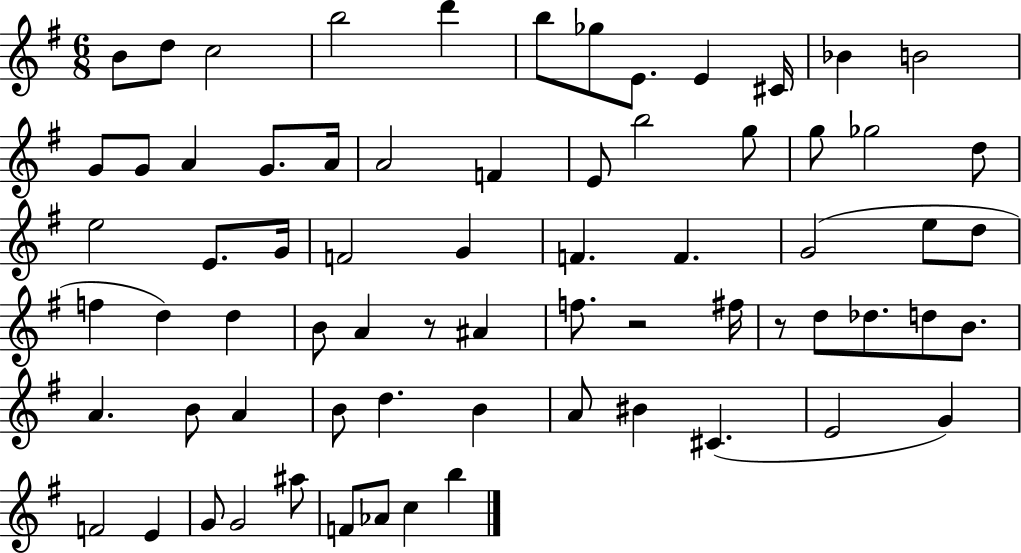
X:1
T:
M:6/8
L:1/8
K:G
B d c4 | b4 d'2 | b _g E3/2 E2 ^C/2 | _B2 =B4 |
G G A2 G3/2 A/2 | A4 =F2 | E b4 g | g _g4 d |
e4 E3/2 G/2 | =F4 G2 | =F3 =F3 | (G4 e d |
=f2 d2) d2 | B A2 z ^A2 | =f3/2 z4 ^f/2 | z d _d3/2 =d B3/2 |
A3 B A2 | B d3 B2 | A ^B2 (^C3 | E4 G2) |
=F4 E2 | G G4 ^a | =F _A c2 b2 |]